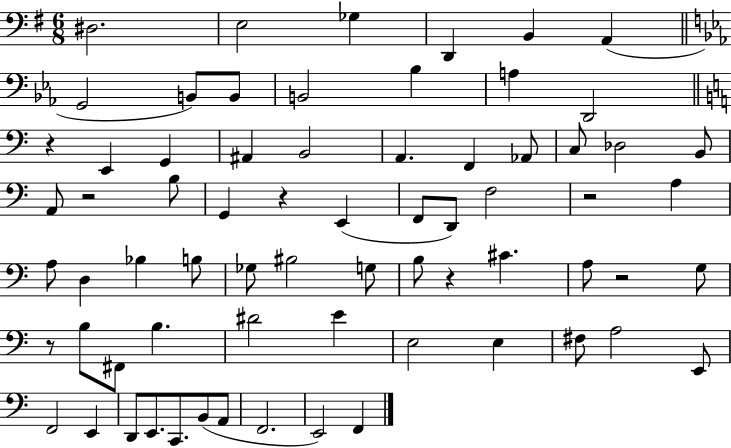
D#3/h. E3/h Gb3/q D2/q B2/q A2/q G2/h B2/e B2/e B2/h Bb3/q A3/q D2/h R/q E2/q G2/q A#2/q B2/h A2/q. F2/q Ab2/e C3/e Db3/h B2/e A2/e R/h B3/e G2/q R/q E2/q F2/e D2/e F3/h R/h A3/q A3/e D3/q Bb3/q B3/e Gb3/e B#3/h G3/e B3/e R/q C#4/q. A3/e R/h G3/e R/e B3/e F#2/e B3/q. D#4/h E4/q E3/h E3/q F#3/e A3/h E2/e F2/h E2/q D2/e E2/e. C2/e. B2/e A2/e F2/h. E2/h F2/q